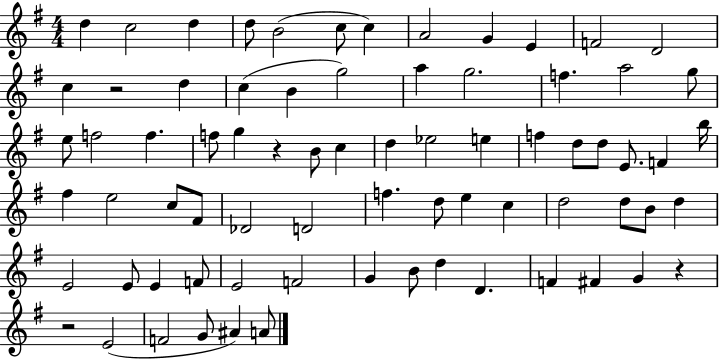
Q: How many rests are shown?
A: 4